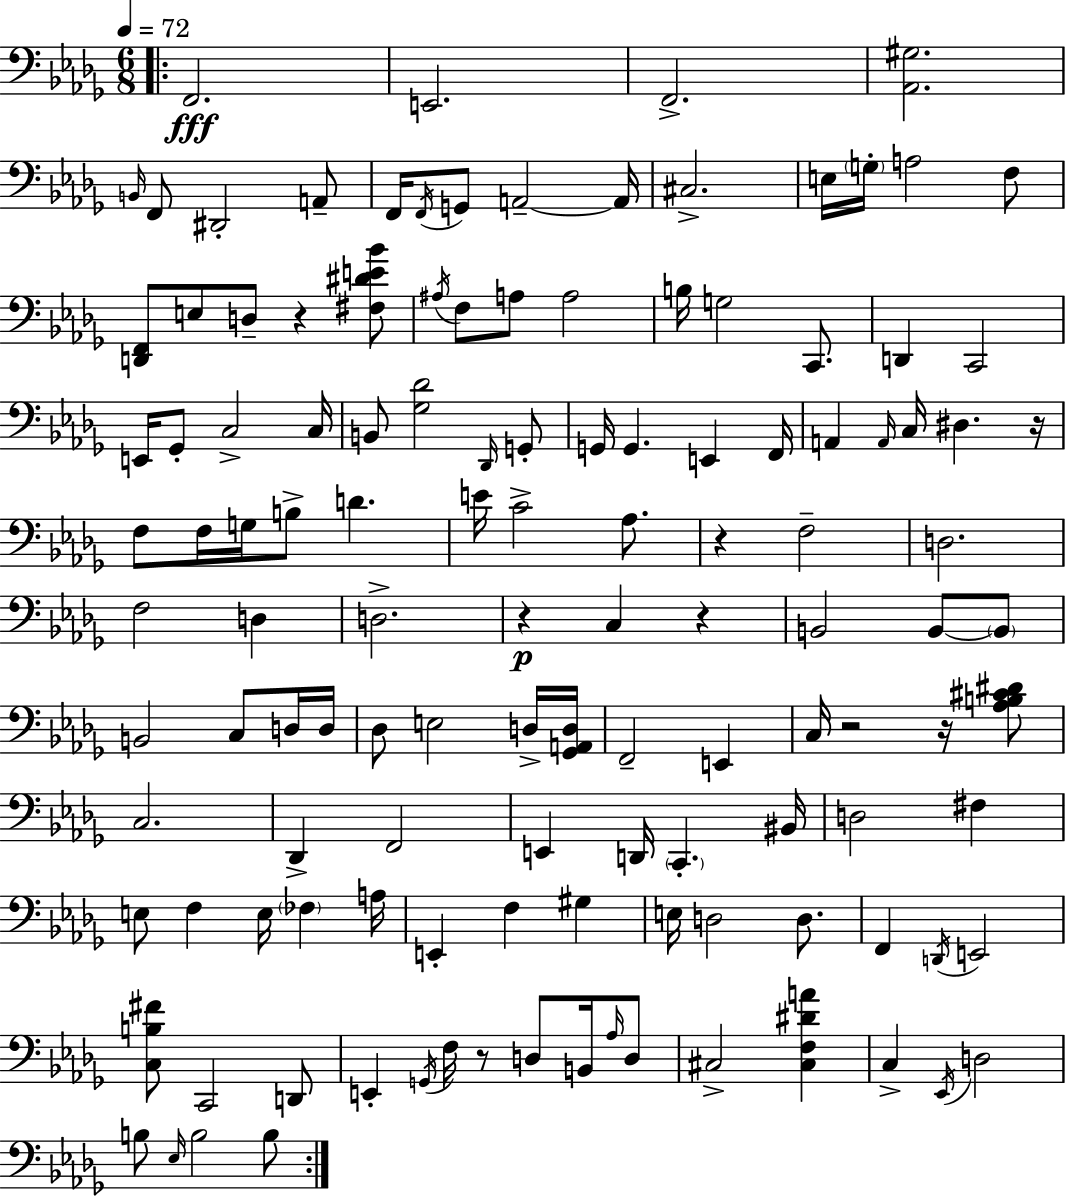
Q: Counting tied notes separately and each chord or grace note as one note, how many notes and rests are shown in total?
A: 126